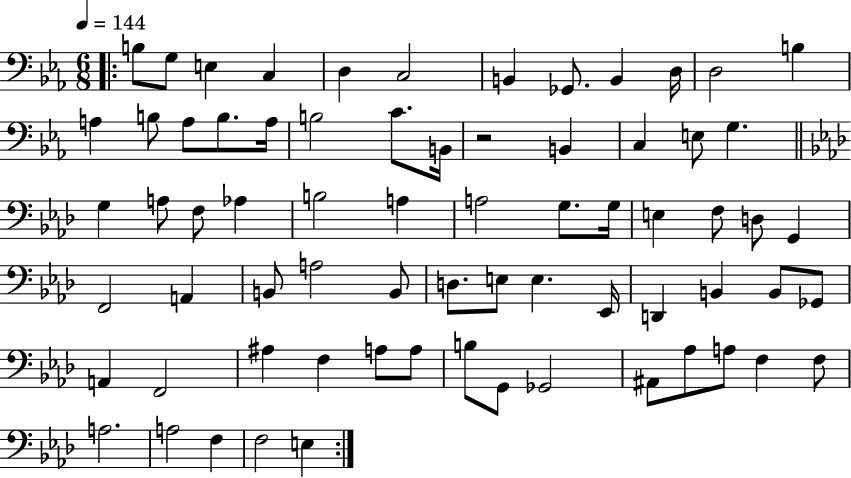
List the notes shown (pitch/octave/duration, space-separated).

B3/e G3/e E3/q C3/q D3/q C3/h B2/q Gb2/e. B2/q D3/s D3/h B3/q A3/q B3/e A3/e B3/e. A3/s B3/h C4/e. B2/s R/h B2/q C3/q E3/e G3/q. G3/q A3/e F3/e Ab3/q B3/h A3/q A3/h G3/e. G3/s E3/q F3/e D3/e G2/q F2/h A2/q B2/e A3/h B2/e D3/e. E3/e E3/q. Eb2/s D2/q B2/q B2/e Gb2/e A2/q F2/h A#3/q F3/q A3/e A3/e B3/e G2/e Gb2/h A#2/e Ab3/e A3/e F3/q F3/e A3/h. A3/h F3/q F3/h E3/q